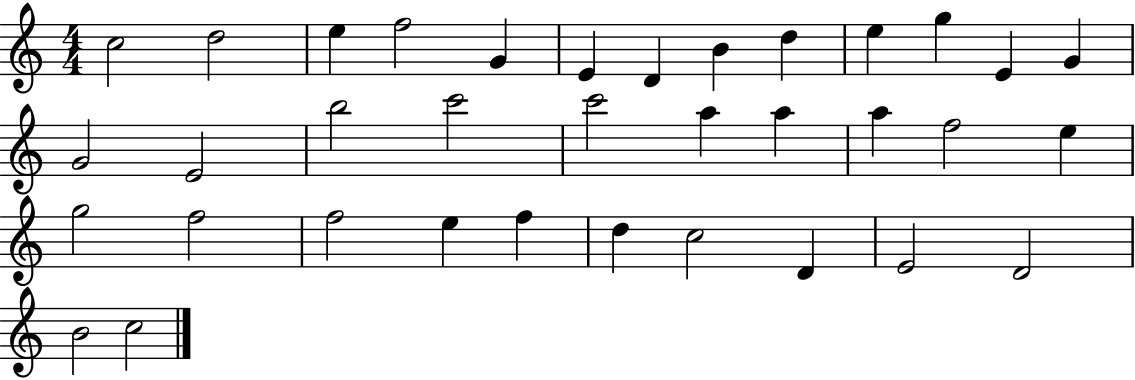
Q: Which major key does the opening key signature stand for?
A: C major